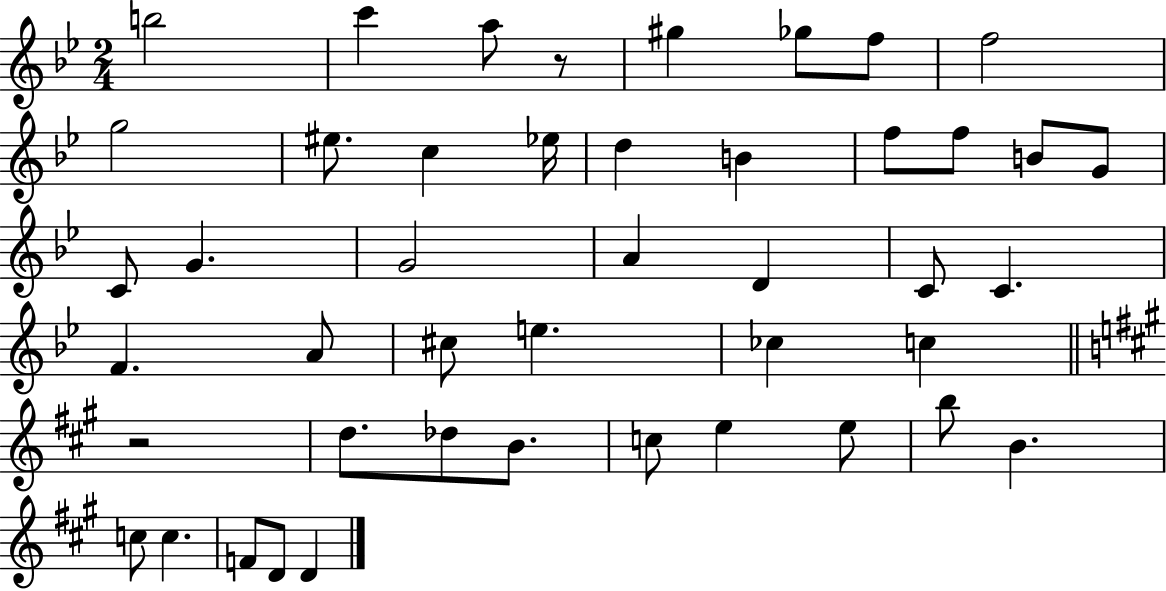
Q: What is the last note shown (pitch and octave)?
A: D4